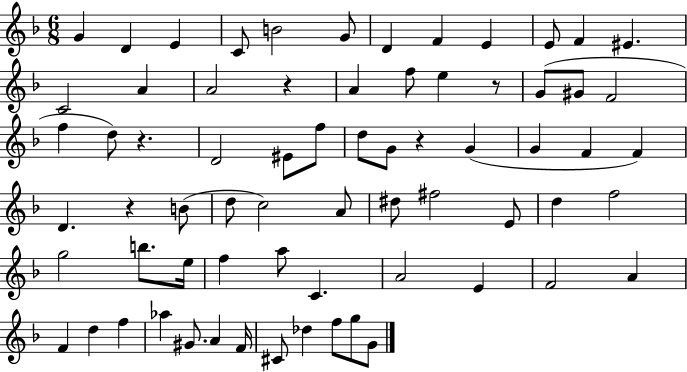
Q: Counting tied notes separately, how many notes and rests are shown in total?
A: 69